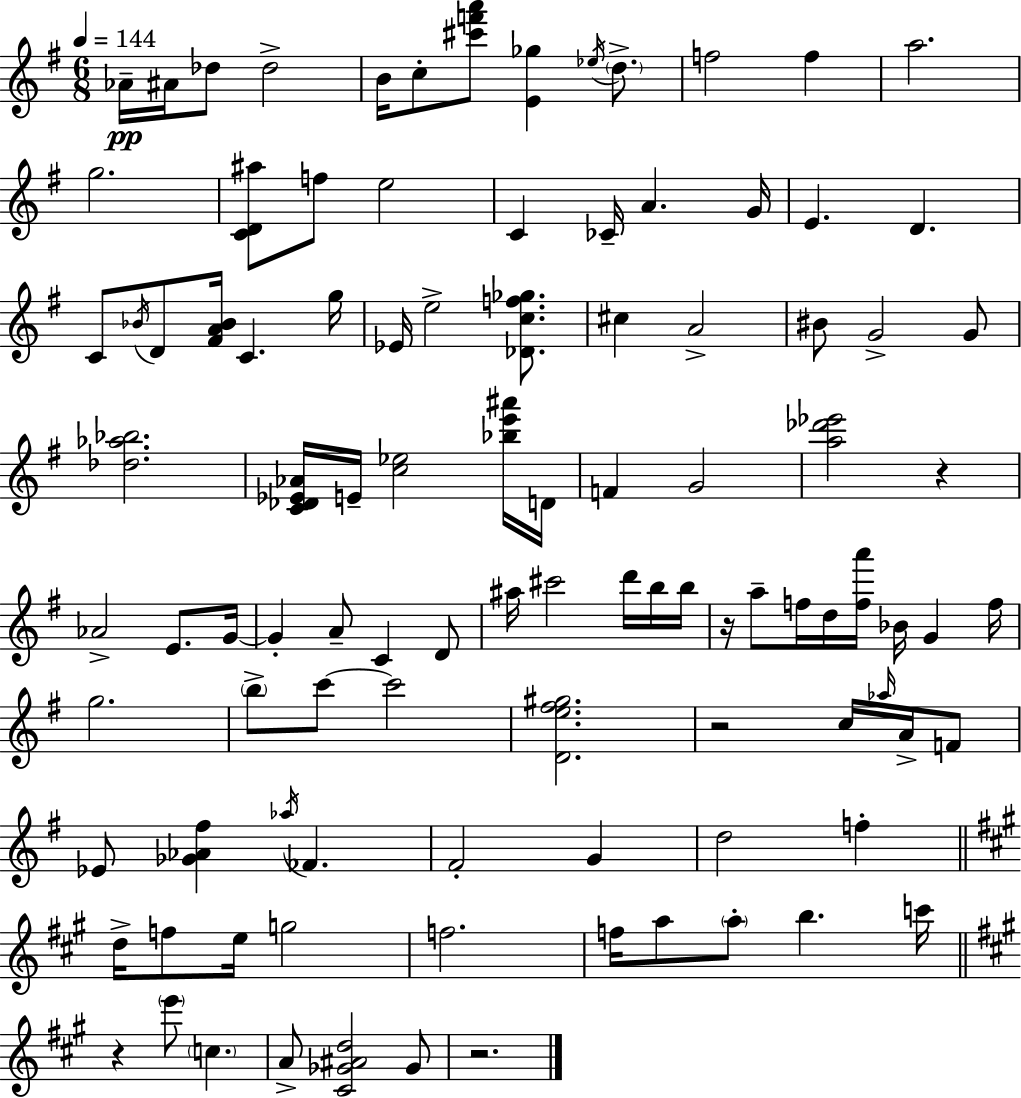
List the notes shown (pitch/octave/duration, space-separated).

Ab4/s A#4/s Db5/e Db5/h B4/s C5/e [C#6,F6,A6]/e [E4,Gb5]/q {Eb5/s} D5/e. F5/h F5/q A5/h. G5/h. [C4,D4,A#5]/e F5/e E5/h C4/q Cb4/s A4/q. G4/s E4/q. D4/q. C4/e {Bb4/s} D4/e [F#4,A4,Bb4]/s C4/q. G5/s Eb4/s E5/h [Db4,C5,F5,Gb5]/e. C#5/q A4/h B#4/e G4/h G4/e [Db5,Ab5,Bb5]/h. [C4,Db4,Eb4,Ab4]/s E4/s [C5,Eb5]/h [Bb5,E6,A#6]/s D4/s F4/q G4/h [A5,Db6,Eb6]/h R/q Ab4/h E4/e. G4/s G4/q A4/e C4/q D4/e A#5/s C#6/h D6/s B5/s B5/s R/s A5/e F5/s D5/s [F5,A6]/s Bb4/s G4/q F5/s G5/h. B5/e C6/e C6/h [D4,E5,F#5,G#5]/h. R/h C5/s {Ab5/s} A4/s F4/e Eb4/e [Gb4,Ab4,F#5]/q {Ab5/s} Fb4/q. F#4/h G4/q D5/h F5/q D5/s F5/e E5/s G5/h F5/h. F5/s A5/e A5/e B5/q. C6/s R/q E6/e C5/q. A4/e [C#4,Gb4,A#4,D5]/h Gb4/e R/h.